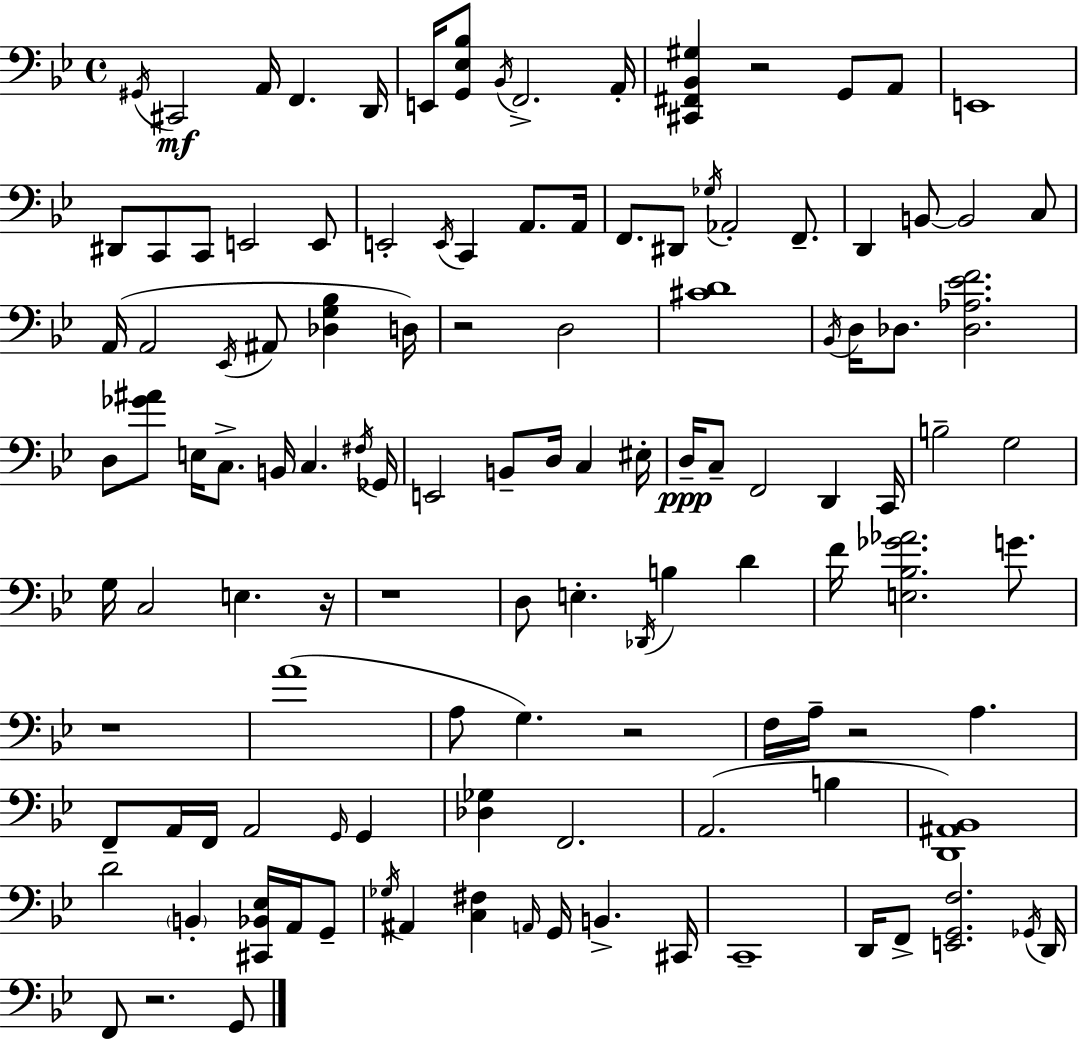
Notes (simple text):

{G#2/s} C#2/h A2/s F2/q. D2/s E2/s [G2,Eb3,Bb3]/e {Bb2/s} F2/h. A2/s [C#2,F#2,Bb2,G#3]/q R/h G2/e A2/e E2/w D#2/e C2/e C2/e E2/h E2/e E2/h {E2/s} C2/q A2/e. A2/s F2/e. D#2/e {Gb3/s} Ab2/h F2/e. D2/q B2/e B2/h C3/e A2/s A2/h {Eb2/s} A#2/e [Db3,G3,Bb3]/q D3/s R/h D3/h [C#4,D4]/w {Bb2/s} D3/s Db3/e. [Db3,Ab3,Eb4,F4]/h. D3/e [Gb4,A#4]/e E3/s C3/e. B2/s C3/q. {F#3/s} Gb2/s E2/h B2/e D3/s C3/q E#3/s D3/s C3/e F2/h D2/q C2/s B3/h G3/h G3/s C3/h E3/q. R/s R/w D3/e E3/q. {Db2/s} B3/q D4/q F4/s [E3,Bb3,Gb4,Ab4]/h. G4/e. R/w A4/w A3/e G3/q. R/h F3/s A3/s R/h A3/q. F2/e A2/s F2/s A2/h {G2/s} G2/q [Db3,Gb3]/q F2/h. A2/h. B3/q [D2,A#2,Bb2]/w D4/h B2/q [C#2,Bb2,Eb3]/s A2/s G2/e {Gb3/s} A#2/q [C3,F#3]/q {A2/s} G2/s B2/q. C#2/s C2/w D2/s F2/e [E2,G2,F3]/h. {Gb2/s} D2/s F2/e R/h. G2/e